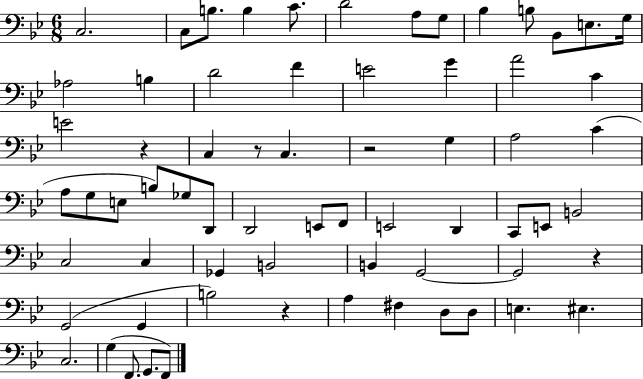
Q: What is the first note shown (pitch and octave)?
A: C3